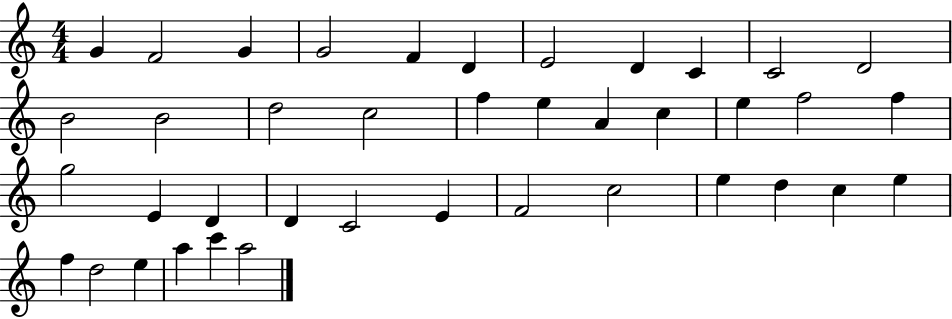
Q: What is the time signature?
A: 4/4